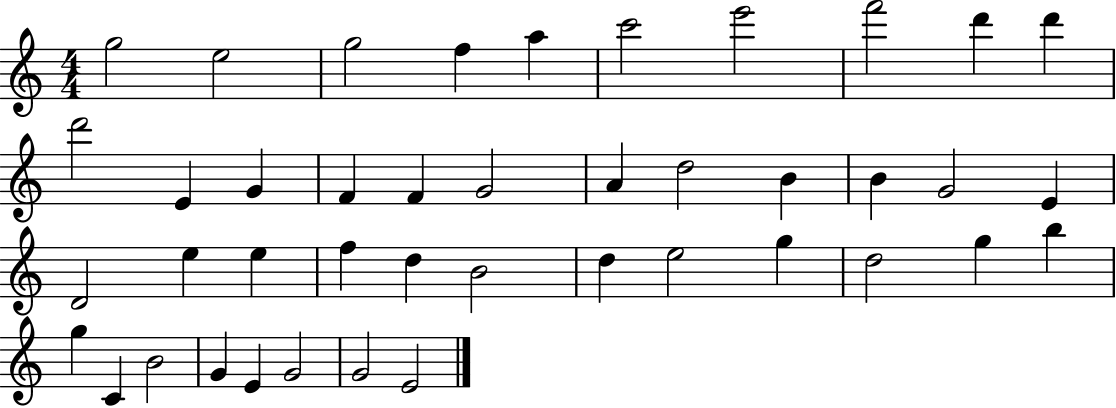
G5/h E5/h G5/h F5/q A5/q C6/h E6/h F6/h D6/q D6/q D6/h E4/q G4/q F4/q F4/q G4/h A4/q D5/h B4/q B4/q G4/h E4/q D4/h E5/q E5/q F5/q D5/q B4/h D5/q E5/h G5/q D5/h G5/q B5/q G5/q C4/q B4/h G4/q E4/q G4/h G4/h E4/h